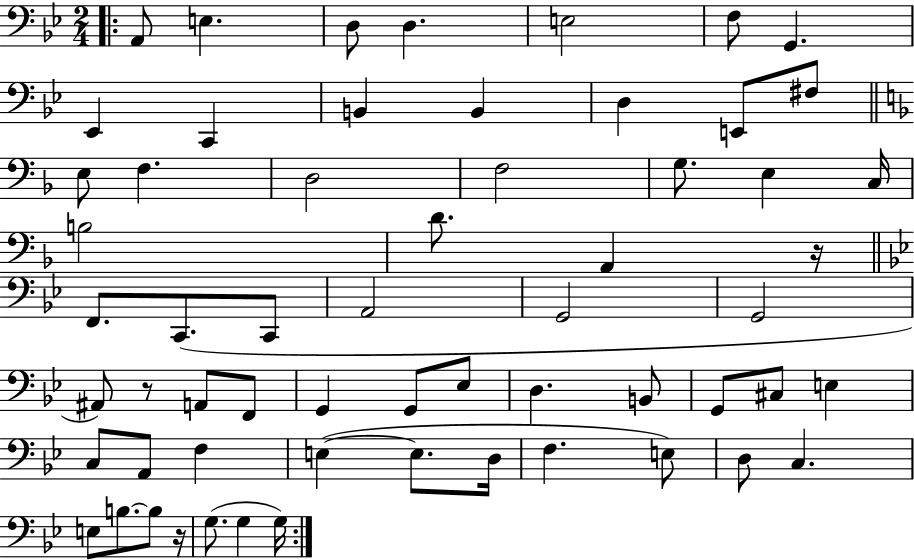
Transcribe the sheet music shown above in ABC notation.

X:1
T:
M:2/4
L:1/8
K:Bb clef=bass
|: A,, =E,3 | D, D,3 | =E,4 | F, G,,3 |
E,,2 C,,2 | =B,,2 =B,,2 | D,2 =E,, ^F, ||
K:Dm clef=bass
E, F,3 | D,4 | F,4 | G,3/2 E,2 C,/2 |
=B,4 | D3/2 A,,2 z/2 ||
K:Bb clef=bass
F,,3/2 (C,,3/2 C,, | A,,4 | G,,4 | G,,4 |
^A,,) z =A,, F,, | G,,2 G,, E, | D,3 =B,, | G,, ^C, =E,2 |
C, A,, F,2 | (=E,2- =E,3/2 D,/2 | F,3 =E,) | D, C,3 |
=E, =B,3/2- =B, z/2 | (G,3/2 G,2 G,/2) :|